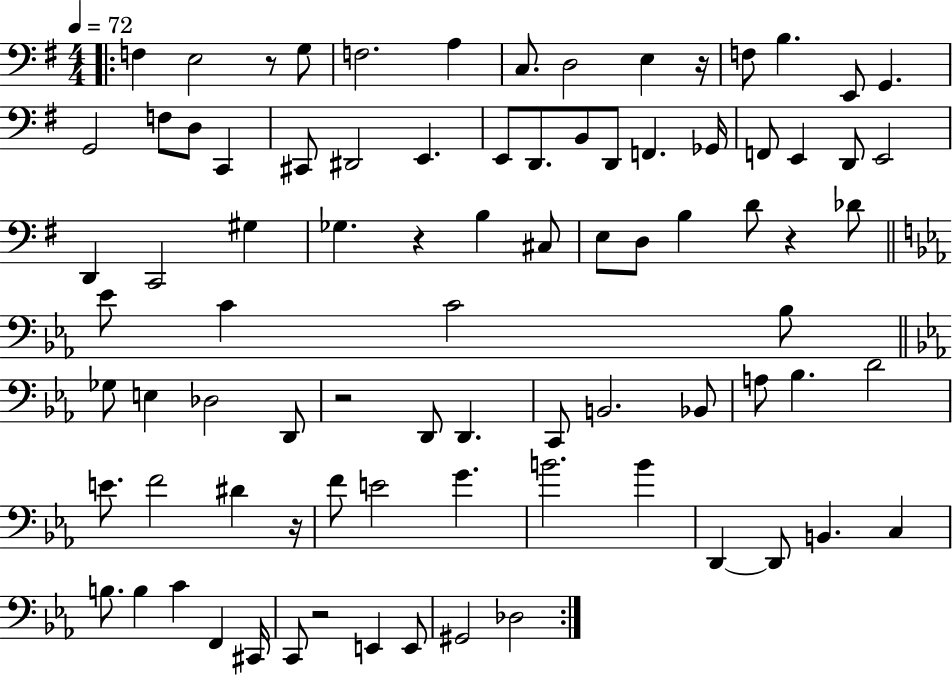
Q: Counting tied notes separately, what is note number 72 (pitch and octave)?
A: F2